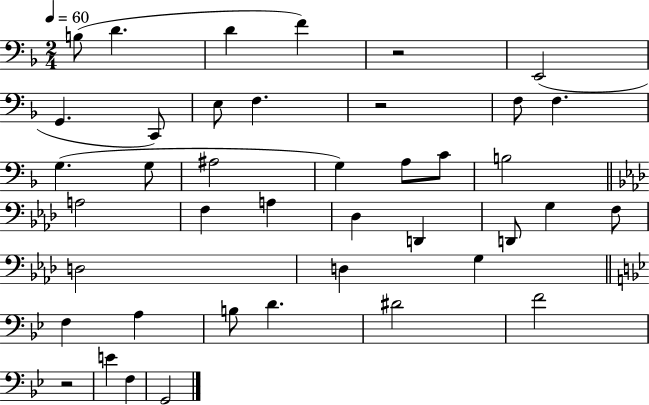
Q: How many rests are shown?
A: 3